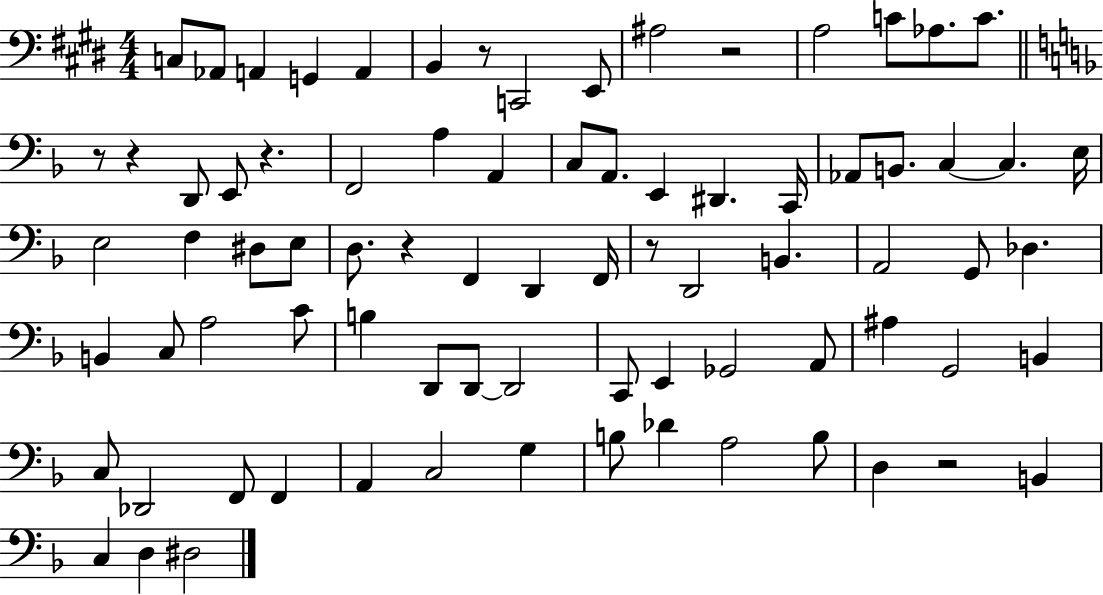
{
  \clef bass
  \numericTimeSignature
  \time 4/4
  \key e \major
  c8 aes,8 a,4 g,4 a,4 | b,4 r8 c,2 e,8 | ais2 r2 | a2 c'8 aes8. c'8. | \break \bar "||" \break \key d \minor r8 r4 d,8 e,8 r4. | f,2 a4 a,4 | c8 a,8. e,4 dis,4. c,16 | aes,8 b,8. c4~ c4. e16 | \break e2 f4 dis8 e8 | d8. r4 f,4 d,4 f,16 | r8 d,2 b,4. | a,2 g,8 des4. | \break b,4 c8 a2 c'8 | b4 d,8 d,8~ d,2 | c,8 e,4 ges,2 a,8 | ais4 g,2 b,4 | \break c8 des,2 f,8 f,4 | a,4 c2 g4 | b8 des'4 a2 b8 | d4 r2 b,4 | \break c4 d4 dis2 | \bar "|."
}